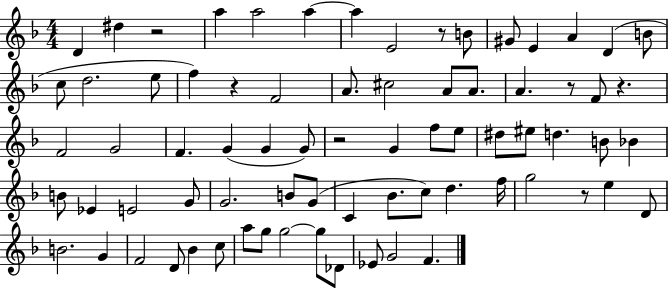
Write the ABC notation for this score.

X:1
T:
M:4/4
L:1/8
K:F
D2 ^d2 z4 | a2 a4 a2- | a2 E4 z =B | ^G E2 A2 (D2 =B |
c d6 e | f2) z2 F4 | A3/2 ^c4 A A3/2 | A3 z F z3 |
F4 G4 | F3 (G2 G2 G) | z4 G2 f e | ^d ^e =d3 =B _B2 |
=B _E2 =E4 G | G6 =B (G | C2 B3/2 c) d3 f/2 | g4 z e2 D |
=B6 G2 | F4 D B2 c | a g g4- g _D | _E G4 F3 |]